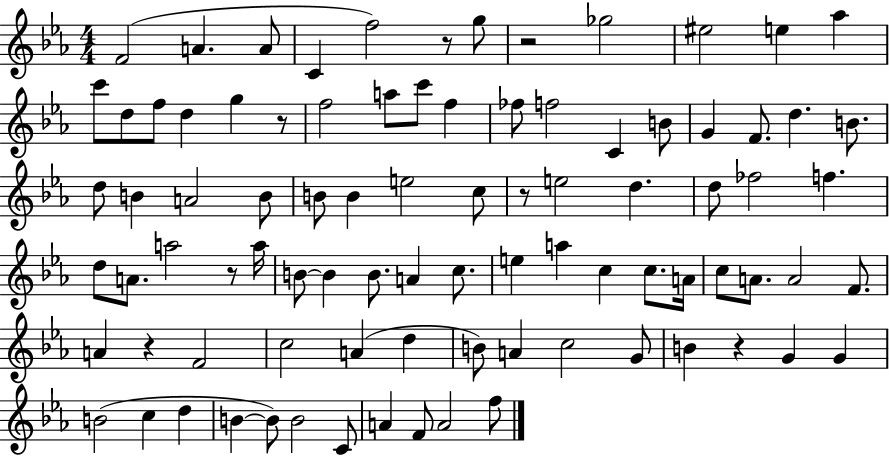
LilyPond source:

{
  \clef treble
  \numericTimeSignature
  \time 4/4
  \key ees \major
  f'2( a'4. a'8 | c'4 f''2) r8 g''8 | r2 ges''2 | eis''2 e''4 aes''4 | \break c'''8 d''8 f''8 d''4 g''4 r8 | f''2 a''8 c'''8 f''4 | fes''8 f''2 c'4 b'8 | g'4 f'8. d''4. b'8. | \break d''8 b'4 a'2 b'8 | b'8 b'4 e''2 c''8 | r8 e''2 d''4. | d''8 fes''2 f''4. | \break d''8 a'8. a''2 r8 a''16 | b'8~ b'4 b'8. a'4 c''8. | e''4 a''4 c''4 c''8. a'16 | c''8 a'8. a'2 f'8. | \break a'4 r4 f'2 | c''2 a'4( d''4 | b'8) a'4 c''2 g'8 | b'4 r4 g'4 g'4 | \break b'2( c''4 d''4 | b'4~ b'8) b'2 c'8 | a'4 f'8 a'2 f''8 | \bar "|."
}